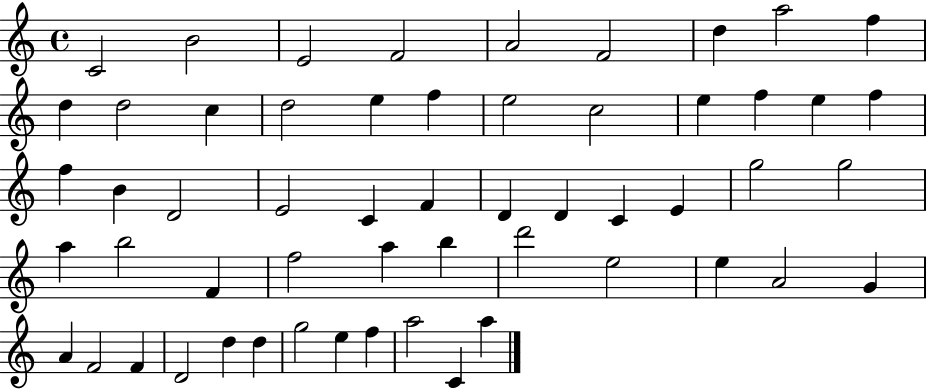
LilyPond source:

{
  \clef treble
  \time 4/4
  \defaultTimeSignature
  \key c \major
  c'2 b'2 | e'2 f'2 | a'2 f'2 | d''4 a''2 f''4 | \break d''4 d''2 c''4 | d''2 e''4 f''4 | e''2 c''2 | e''4 f''4 e''4 f''4 | \break f''4 b'4 d'2 | e'2 c'4 f'4 | d'4 d'4 c'4 e'4 | g''2 g''2 | \break a''4 b''2 f'4 | f''2 a''4 b''4 | d'''2 e''2 | e''4 a'2 g'4 | \break a'4 f'2 f'4 | d'2 d''4 d''4 | g''2 e''4 f''4 | a''2 c'4 a''4 | \break \bar "|."
}